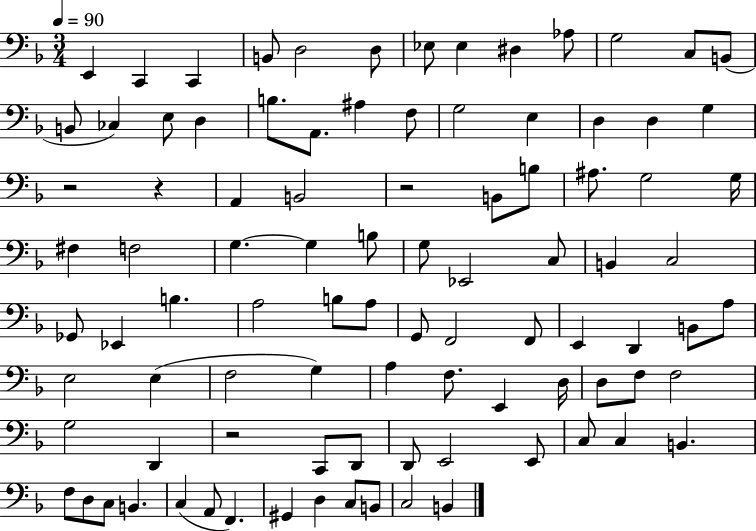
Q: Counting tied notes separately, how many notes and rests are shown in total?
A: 94